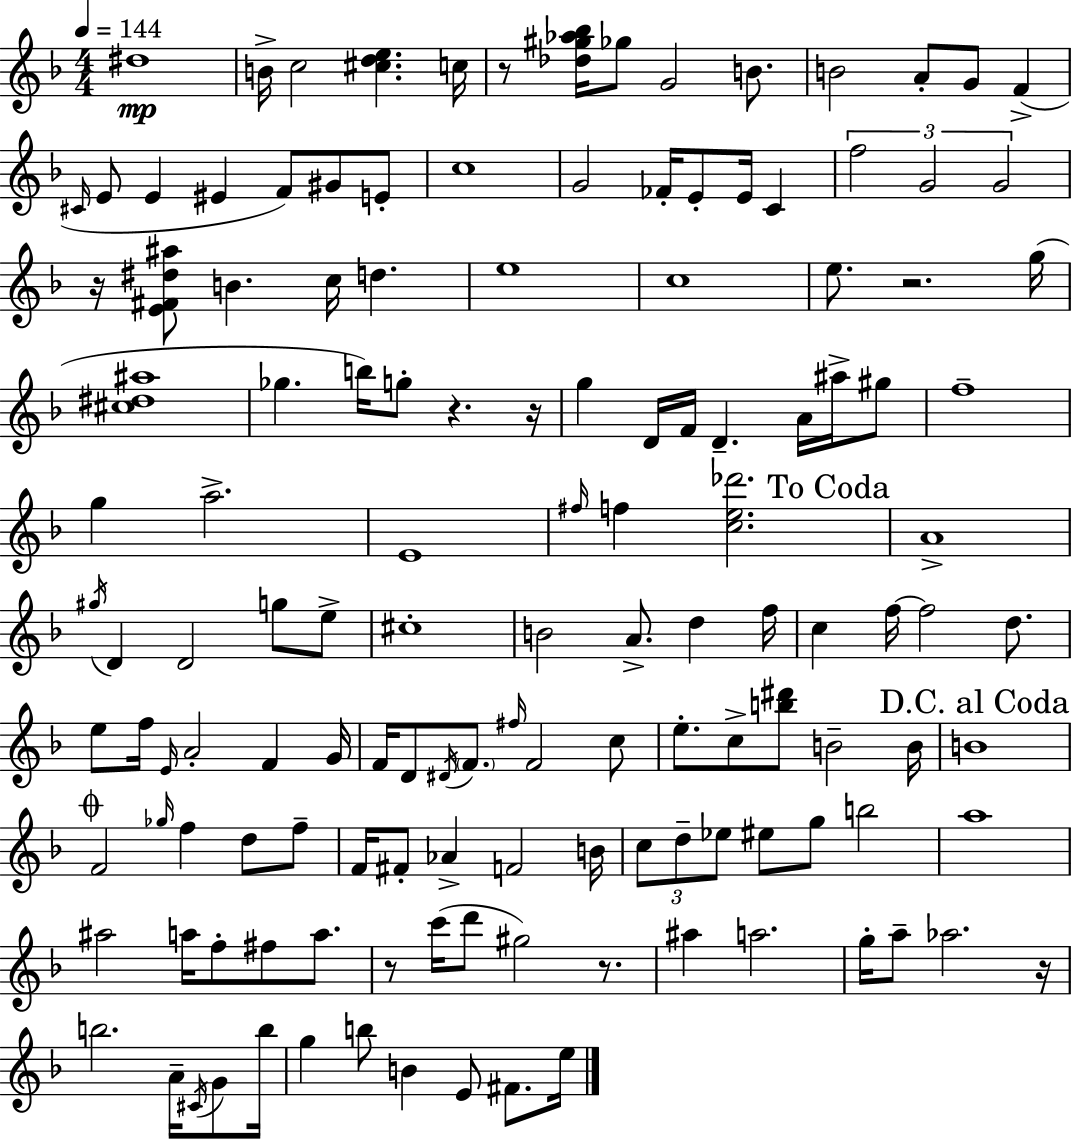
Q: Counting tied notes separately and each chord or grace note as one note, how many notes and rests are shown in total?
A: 138